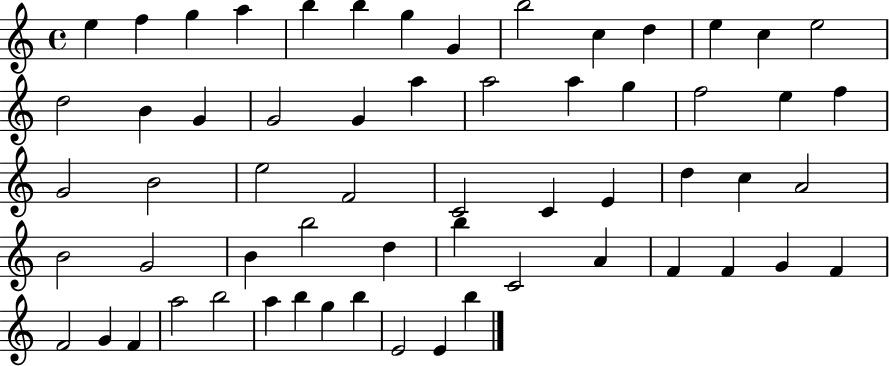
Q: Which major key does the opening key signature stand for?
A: C major